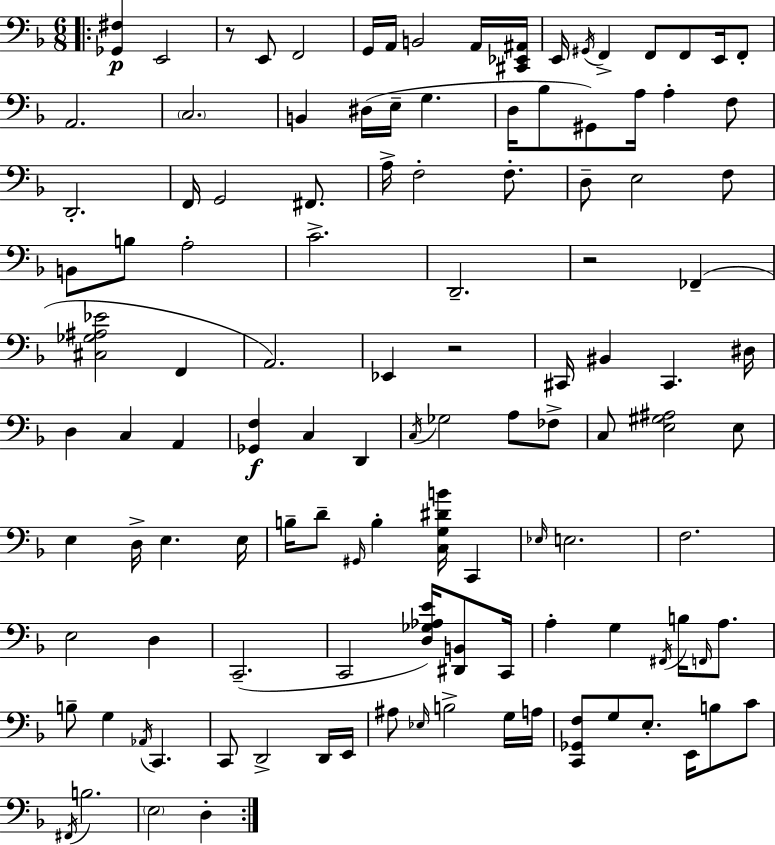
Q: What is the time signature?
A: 6/8